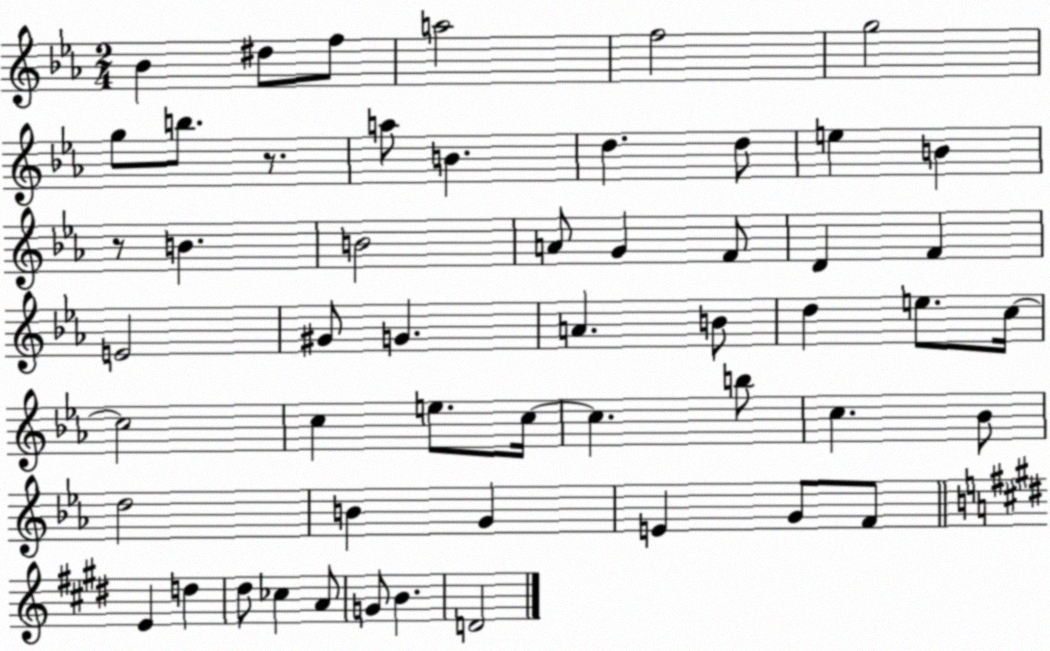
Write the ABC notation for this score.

X:1
T:
M:2/4
L:1/8
K:Eb
B2 ^d f | =a4 | f4 | g4 |
g =b3/2 z3/2 | =a =B3 | d3 d | =e2 =B2 |
z =B3 | =B4 | =A G2 F | D2 F2 |
=E4 | ^G =G3 | =A3 =B | d2 =e3/2 c/2- |
c4 | c2 =e3/2 c/2- | c3 =b | c3 B |
d4 | =B2 G2 | =E2 G F ||
K:E
E2 =d2 | d _c2 A | =G B3 | =D4 |]